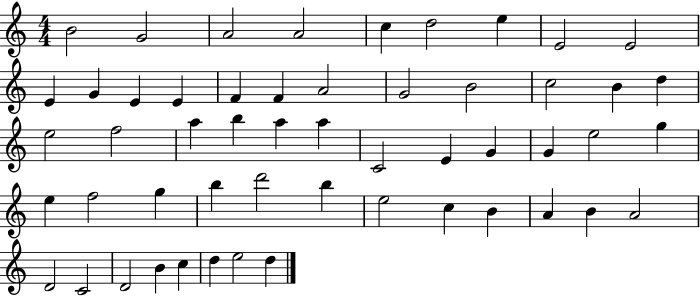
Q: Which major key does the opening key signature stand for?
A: C major